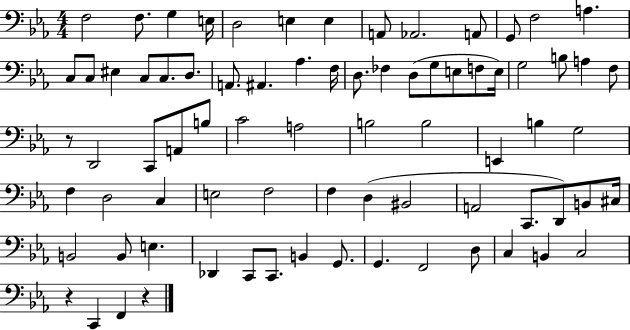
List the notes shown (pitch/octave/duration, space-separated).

F3/h F3/e. G3/q E3/s D3/h E3/q E3/q A2/e Ab2/h. A2/e G2/e F3/h A3/q. C3/e C3/e E#3/q C3/e C3/e. D3/e. A2/e. A#2/q. Ab3/q. F3/s D3/e. Fb3/q D3/e G3/e E3/e F3/e E3/s G3/h B3/e A3/q F3/e R/e D2/h C2/e A2/e B3/e C4/h A3/h B3/h B3/h E2/q B3/q G3/h F3/q D3/h C3/q E3/h F3/h F3/q D3/q B#2/h A2/h C2/e. D2/e B2/e C#3/s B2/h B2/e E3/q. Db2/q C2/e C2/e. B2/q G2/e. G2/q. F2/h D3/e C3/q B2/q C3/h R/q C2/q F2/q R/q